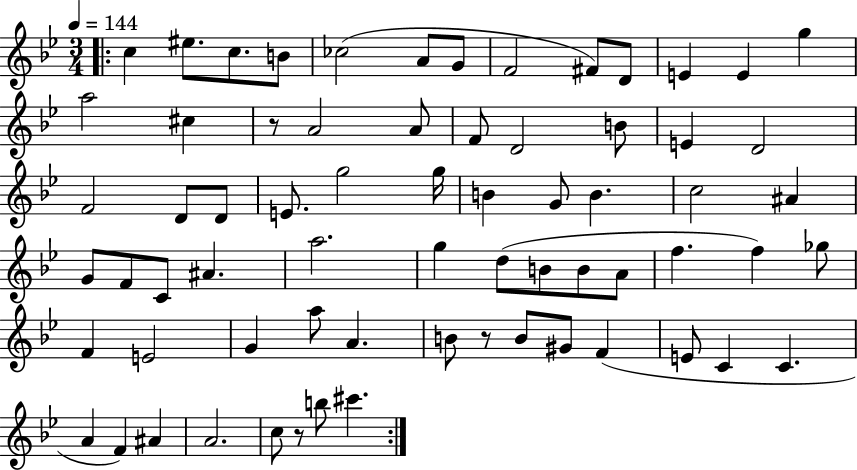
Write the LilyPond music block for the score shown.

{
  \clef treble
  \numericTimeSignature
  \time 3/4
  \key bes \major
  \tempo 4 = 144
  \repeat volta 2 { \bar ".|:" c''4 eis''8. c''8. b'8 | ces''2( a'8 g'8 | f'2 fis'8) d'8 | e'4 e'4 g''4 | \break a''2 cis''4 | r8 a'2 a'8 | f'8 d'2 b'8 | e'4 d'2 | \break f'2 d'8 d'8 | e'8. g''2 g''16 | b'4 g'8 b'4. | c''2 ais'4 | \break g'8 f'8 c'8 ais'4. | a''2. | g''4 d''8( b'8 b'8 a'8 | f''4. f''4) ges''8 | \break f'4 e'2 | g'4 a''8 a'4. | b'8 r8 b'8 gis'8 f'4( | e'8 c'4 c'4. | \break a'4 f'4) ais'4 | a'2. | c''8 r8 b''8 cis'''4. | }
}